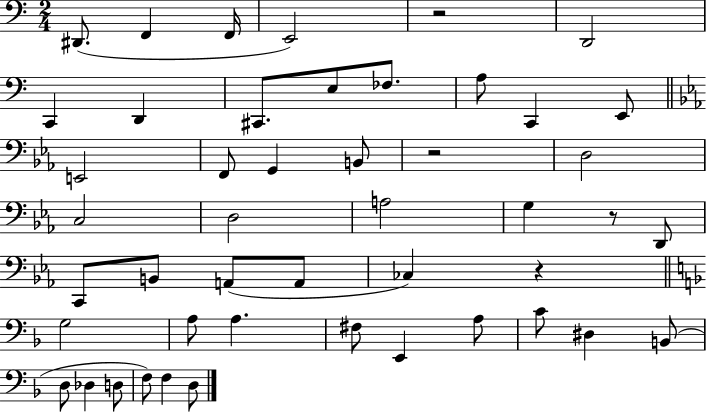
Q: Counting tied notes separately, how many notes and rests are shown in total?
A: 47